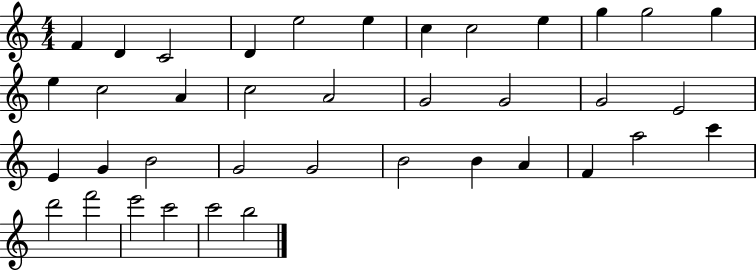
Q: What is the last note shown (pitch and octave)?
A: B5